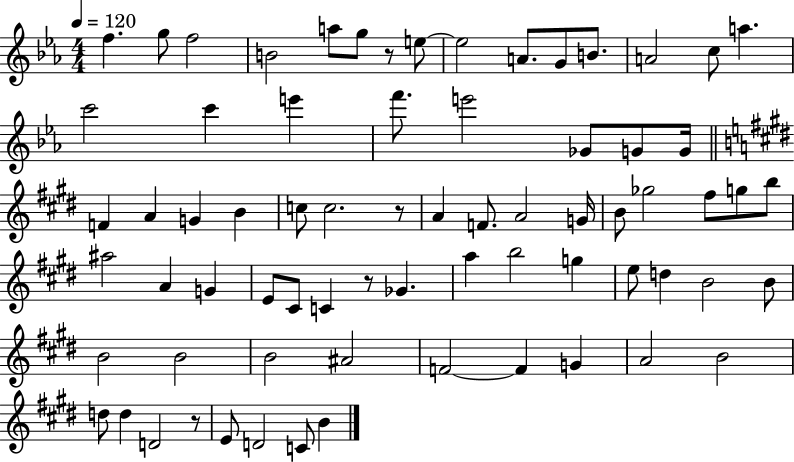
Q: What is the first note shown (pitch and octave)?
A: F5